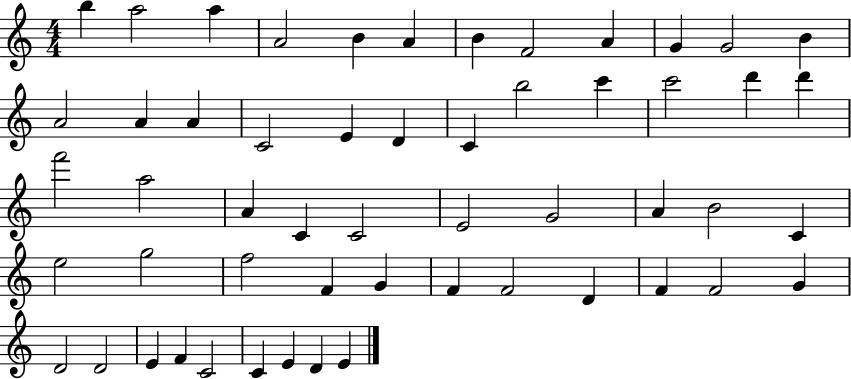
X:1
T:
M:4/4
L:1/8
K:C
b2 a4 a2 | A4 B2 A2 | B2 F4 A2 | G2 G4 B2 |
A4 A2 A2 | C4 E2 D2 | C2 b4 c'2 | c'4 d'2 d'2 |
f'4 a4 | A2 C2 C4 | E4 G4 | A2 B4 C2 |
e4 g4 | f4 F2 G2 | F2 F4 D2 | F2 F4 G2 |
D4 D4 | E2 F2 C4 | C2 E2 D2 E2 |]